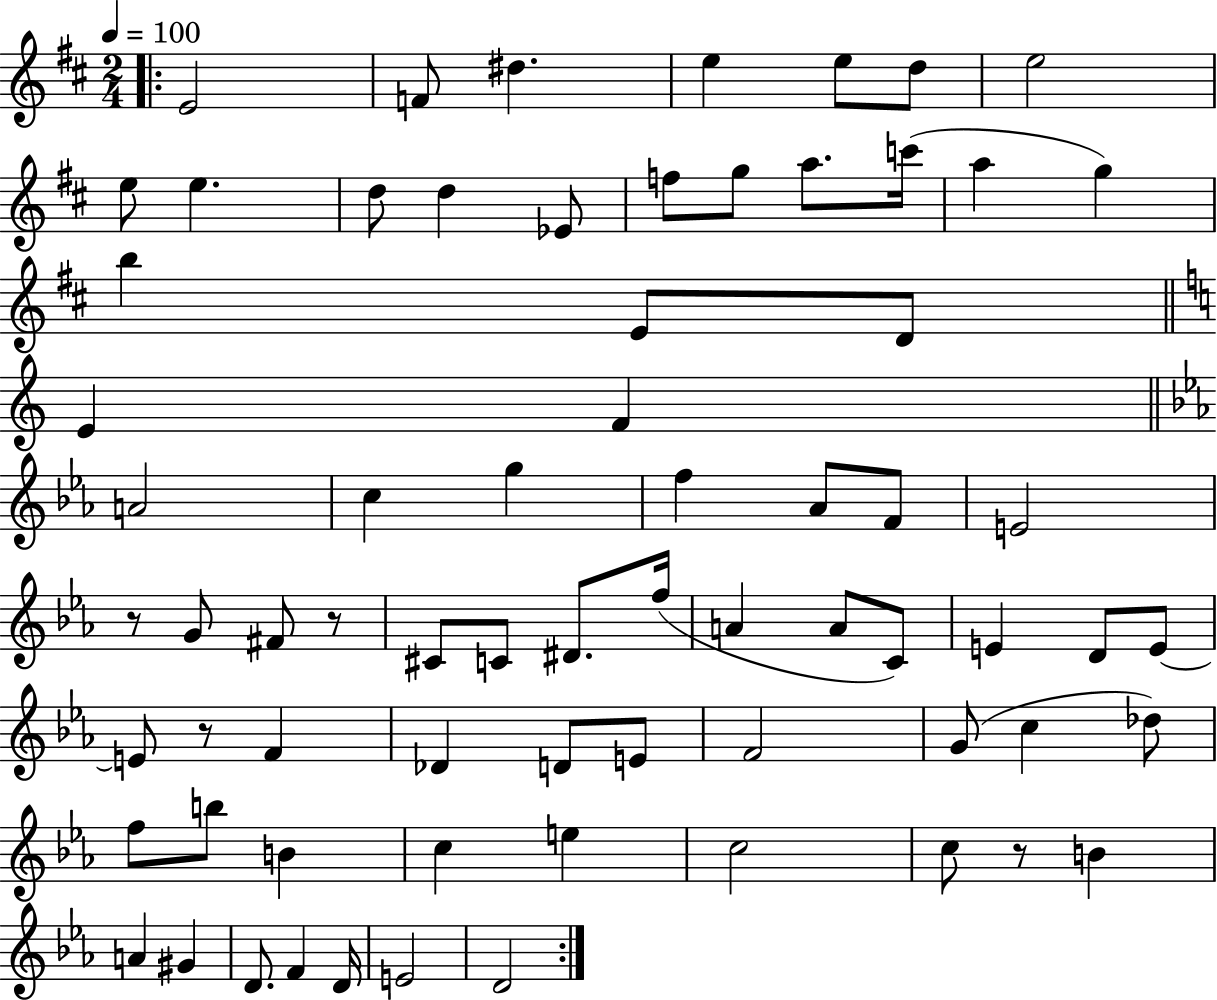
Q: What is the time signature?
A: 2/4